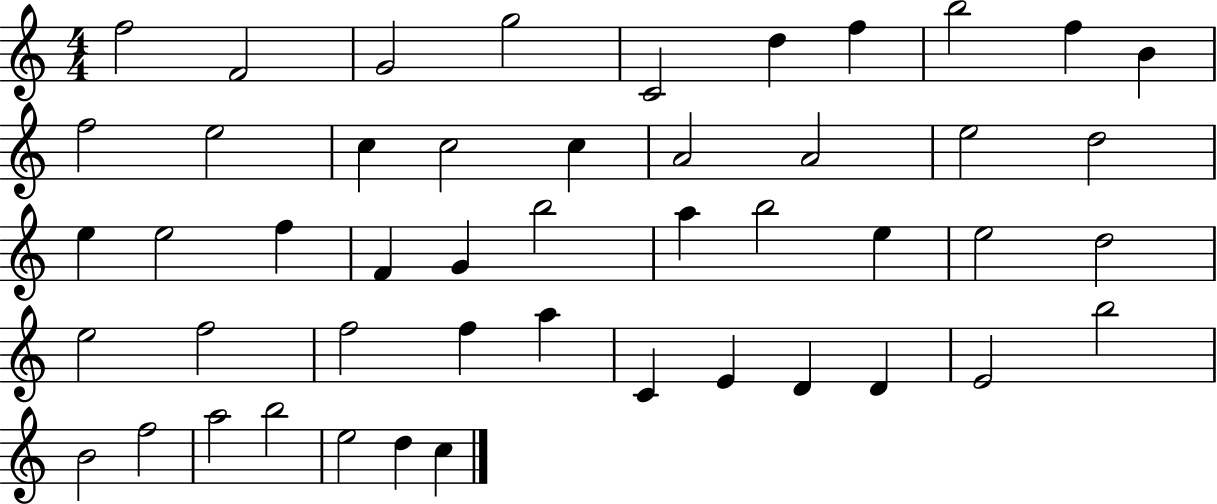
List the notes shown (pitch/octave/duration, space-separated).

F5/h F4/h G4/h G5/h C4/h D5/q F5/q B5/h F5/q B4/q F5/h E5/h C5/q C5/h C5/q A4/h A4/h E5/h D5/h E5/q E5/h F5/q F4/q G4/q B5/h A5/q B5/h E5/q E5/h D5/h E5/h F5/h F5/h F5/q A5/q C4/q E4/q D4/q D4/q E4/h B5/h B4/h F5/h A5/h B5/h E5/h D5/q C5/q